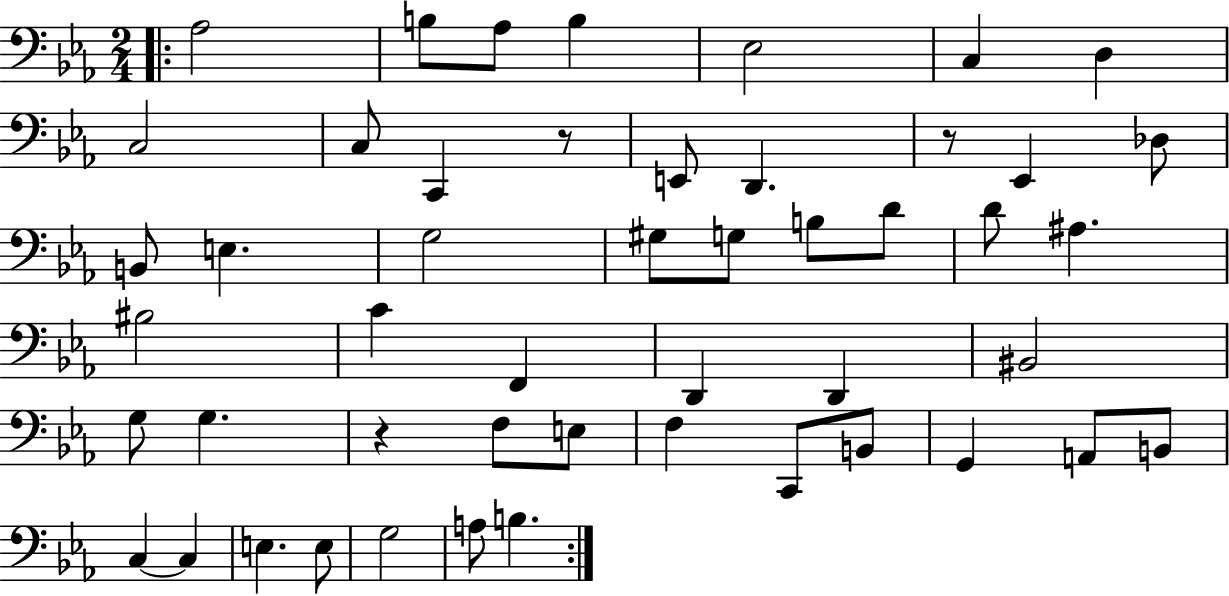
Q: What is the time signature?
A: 2/4